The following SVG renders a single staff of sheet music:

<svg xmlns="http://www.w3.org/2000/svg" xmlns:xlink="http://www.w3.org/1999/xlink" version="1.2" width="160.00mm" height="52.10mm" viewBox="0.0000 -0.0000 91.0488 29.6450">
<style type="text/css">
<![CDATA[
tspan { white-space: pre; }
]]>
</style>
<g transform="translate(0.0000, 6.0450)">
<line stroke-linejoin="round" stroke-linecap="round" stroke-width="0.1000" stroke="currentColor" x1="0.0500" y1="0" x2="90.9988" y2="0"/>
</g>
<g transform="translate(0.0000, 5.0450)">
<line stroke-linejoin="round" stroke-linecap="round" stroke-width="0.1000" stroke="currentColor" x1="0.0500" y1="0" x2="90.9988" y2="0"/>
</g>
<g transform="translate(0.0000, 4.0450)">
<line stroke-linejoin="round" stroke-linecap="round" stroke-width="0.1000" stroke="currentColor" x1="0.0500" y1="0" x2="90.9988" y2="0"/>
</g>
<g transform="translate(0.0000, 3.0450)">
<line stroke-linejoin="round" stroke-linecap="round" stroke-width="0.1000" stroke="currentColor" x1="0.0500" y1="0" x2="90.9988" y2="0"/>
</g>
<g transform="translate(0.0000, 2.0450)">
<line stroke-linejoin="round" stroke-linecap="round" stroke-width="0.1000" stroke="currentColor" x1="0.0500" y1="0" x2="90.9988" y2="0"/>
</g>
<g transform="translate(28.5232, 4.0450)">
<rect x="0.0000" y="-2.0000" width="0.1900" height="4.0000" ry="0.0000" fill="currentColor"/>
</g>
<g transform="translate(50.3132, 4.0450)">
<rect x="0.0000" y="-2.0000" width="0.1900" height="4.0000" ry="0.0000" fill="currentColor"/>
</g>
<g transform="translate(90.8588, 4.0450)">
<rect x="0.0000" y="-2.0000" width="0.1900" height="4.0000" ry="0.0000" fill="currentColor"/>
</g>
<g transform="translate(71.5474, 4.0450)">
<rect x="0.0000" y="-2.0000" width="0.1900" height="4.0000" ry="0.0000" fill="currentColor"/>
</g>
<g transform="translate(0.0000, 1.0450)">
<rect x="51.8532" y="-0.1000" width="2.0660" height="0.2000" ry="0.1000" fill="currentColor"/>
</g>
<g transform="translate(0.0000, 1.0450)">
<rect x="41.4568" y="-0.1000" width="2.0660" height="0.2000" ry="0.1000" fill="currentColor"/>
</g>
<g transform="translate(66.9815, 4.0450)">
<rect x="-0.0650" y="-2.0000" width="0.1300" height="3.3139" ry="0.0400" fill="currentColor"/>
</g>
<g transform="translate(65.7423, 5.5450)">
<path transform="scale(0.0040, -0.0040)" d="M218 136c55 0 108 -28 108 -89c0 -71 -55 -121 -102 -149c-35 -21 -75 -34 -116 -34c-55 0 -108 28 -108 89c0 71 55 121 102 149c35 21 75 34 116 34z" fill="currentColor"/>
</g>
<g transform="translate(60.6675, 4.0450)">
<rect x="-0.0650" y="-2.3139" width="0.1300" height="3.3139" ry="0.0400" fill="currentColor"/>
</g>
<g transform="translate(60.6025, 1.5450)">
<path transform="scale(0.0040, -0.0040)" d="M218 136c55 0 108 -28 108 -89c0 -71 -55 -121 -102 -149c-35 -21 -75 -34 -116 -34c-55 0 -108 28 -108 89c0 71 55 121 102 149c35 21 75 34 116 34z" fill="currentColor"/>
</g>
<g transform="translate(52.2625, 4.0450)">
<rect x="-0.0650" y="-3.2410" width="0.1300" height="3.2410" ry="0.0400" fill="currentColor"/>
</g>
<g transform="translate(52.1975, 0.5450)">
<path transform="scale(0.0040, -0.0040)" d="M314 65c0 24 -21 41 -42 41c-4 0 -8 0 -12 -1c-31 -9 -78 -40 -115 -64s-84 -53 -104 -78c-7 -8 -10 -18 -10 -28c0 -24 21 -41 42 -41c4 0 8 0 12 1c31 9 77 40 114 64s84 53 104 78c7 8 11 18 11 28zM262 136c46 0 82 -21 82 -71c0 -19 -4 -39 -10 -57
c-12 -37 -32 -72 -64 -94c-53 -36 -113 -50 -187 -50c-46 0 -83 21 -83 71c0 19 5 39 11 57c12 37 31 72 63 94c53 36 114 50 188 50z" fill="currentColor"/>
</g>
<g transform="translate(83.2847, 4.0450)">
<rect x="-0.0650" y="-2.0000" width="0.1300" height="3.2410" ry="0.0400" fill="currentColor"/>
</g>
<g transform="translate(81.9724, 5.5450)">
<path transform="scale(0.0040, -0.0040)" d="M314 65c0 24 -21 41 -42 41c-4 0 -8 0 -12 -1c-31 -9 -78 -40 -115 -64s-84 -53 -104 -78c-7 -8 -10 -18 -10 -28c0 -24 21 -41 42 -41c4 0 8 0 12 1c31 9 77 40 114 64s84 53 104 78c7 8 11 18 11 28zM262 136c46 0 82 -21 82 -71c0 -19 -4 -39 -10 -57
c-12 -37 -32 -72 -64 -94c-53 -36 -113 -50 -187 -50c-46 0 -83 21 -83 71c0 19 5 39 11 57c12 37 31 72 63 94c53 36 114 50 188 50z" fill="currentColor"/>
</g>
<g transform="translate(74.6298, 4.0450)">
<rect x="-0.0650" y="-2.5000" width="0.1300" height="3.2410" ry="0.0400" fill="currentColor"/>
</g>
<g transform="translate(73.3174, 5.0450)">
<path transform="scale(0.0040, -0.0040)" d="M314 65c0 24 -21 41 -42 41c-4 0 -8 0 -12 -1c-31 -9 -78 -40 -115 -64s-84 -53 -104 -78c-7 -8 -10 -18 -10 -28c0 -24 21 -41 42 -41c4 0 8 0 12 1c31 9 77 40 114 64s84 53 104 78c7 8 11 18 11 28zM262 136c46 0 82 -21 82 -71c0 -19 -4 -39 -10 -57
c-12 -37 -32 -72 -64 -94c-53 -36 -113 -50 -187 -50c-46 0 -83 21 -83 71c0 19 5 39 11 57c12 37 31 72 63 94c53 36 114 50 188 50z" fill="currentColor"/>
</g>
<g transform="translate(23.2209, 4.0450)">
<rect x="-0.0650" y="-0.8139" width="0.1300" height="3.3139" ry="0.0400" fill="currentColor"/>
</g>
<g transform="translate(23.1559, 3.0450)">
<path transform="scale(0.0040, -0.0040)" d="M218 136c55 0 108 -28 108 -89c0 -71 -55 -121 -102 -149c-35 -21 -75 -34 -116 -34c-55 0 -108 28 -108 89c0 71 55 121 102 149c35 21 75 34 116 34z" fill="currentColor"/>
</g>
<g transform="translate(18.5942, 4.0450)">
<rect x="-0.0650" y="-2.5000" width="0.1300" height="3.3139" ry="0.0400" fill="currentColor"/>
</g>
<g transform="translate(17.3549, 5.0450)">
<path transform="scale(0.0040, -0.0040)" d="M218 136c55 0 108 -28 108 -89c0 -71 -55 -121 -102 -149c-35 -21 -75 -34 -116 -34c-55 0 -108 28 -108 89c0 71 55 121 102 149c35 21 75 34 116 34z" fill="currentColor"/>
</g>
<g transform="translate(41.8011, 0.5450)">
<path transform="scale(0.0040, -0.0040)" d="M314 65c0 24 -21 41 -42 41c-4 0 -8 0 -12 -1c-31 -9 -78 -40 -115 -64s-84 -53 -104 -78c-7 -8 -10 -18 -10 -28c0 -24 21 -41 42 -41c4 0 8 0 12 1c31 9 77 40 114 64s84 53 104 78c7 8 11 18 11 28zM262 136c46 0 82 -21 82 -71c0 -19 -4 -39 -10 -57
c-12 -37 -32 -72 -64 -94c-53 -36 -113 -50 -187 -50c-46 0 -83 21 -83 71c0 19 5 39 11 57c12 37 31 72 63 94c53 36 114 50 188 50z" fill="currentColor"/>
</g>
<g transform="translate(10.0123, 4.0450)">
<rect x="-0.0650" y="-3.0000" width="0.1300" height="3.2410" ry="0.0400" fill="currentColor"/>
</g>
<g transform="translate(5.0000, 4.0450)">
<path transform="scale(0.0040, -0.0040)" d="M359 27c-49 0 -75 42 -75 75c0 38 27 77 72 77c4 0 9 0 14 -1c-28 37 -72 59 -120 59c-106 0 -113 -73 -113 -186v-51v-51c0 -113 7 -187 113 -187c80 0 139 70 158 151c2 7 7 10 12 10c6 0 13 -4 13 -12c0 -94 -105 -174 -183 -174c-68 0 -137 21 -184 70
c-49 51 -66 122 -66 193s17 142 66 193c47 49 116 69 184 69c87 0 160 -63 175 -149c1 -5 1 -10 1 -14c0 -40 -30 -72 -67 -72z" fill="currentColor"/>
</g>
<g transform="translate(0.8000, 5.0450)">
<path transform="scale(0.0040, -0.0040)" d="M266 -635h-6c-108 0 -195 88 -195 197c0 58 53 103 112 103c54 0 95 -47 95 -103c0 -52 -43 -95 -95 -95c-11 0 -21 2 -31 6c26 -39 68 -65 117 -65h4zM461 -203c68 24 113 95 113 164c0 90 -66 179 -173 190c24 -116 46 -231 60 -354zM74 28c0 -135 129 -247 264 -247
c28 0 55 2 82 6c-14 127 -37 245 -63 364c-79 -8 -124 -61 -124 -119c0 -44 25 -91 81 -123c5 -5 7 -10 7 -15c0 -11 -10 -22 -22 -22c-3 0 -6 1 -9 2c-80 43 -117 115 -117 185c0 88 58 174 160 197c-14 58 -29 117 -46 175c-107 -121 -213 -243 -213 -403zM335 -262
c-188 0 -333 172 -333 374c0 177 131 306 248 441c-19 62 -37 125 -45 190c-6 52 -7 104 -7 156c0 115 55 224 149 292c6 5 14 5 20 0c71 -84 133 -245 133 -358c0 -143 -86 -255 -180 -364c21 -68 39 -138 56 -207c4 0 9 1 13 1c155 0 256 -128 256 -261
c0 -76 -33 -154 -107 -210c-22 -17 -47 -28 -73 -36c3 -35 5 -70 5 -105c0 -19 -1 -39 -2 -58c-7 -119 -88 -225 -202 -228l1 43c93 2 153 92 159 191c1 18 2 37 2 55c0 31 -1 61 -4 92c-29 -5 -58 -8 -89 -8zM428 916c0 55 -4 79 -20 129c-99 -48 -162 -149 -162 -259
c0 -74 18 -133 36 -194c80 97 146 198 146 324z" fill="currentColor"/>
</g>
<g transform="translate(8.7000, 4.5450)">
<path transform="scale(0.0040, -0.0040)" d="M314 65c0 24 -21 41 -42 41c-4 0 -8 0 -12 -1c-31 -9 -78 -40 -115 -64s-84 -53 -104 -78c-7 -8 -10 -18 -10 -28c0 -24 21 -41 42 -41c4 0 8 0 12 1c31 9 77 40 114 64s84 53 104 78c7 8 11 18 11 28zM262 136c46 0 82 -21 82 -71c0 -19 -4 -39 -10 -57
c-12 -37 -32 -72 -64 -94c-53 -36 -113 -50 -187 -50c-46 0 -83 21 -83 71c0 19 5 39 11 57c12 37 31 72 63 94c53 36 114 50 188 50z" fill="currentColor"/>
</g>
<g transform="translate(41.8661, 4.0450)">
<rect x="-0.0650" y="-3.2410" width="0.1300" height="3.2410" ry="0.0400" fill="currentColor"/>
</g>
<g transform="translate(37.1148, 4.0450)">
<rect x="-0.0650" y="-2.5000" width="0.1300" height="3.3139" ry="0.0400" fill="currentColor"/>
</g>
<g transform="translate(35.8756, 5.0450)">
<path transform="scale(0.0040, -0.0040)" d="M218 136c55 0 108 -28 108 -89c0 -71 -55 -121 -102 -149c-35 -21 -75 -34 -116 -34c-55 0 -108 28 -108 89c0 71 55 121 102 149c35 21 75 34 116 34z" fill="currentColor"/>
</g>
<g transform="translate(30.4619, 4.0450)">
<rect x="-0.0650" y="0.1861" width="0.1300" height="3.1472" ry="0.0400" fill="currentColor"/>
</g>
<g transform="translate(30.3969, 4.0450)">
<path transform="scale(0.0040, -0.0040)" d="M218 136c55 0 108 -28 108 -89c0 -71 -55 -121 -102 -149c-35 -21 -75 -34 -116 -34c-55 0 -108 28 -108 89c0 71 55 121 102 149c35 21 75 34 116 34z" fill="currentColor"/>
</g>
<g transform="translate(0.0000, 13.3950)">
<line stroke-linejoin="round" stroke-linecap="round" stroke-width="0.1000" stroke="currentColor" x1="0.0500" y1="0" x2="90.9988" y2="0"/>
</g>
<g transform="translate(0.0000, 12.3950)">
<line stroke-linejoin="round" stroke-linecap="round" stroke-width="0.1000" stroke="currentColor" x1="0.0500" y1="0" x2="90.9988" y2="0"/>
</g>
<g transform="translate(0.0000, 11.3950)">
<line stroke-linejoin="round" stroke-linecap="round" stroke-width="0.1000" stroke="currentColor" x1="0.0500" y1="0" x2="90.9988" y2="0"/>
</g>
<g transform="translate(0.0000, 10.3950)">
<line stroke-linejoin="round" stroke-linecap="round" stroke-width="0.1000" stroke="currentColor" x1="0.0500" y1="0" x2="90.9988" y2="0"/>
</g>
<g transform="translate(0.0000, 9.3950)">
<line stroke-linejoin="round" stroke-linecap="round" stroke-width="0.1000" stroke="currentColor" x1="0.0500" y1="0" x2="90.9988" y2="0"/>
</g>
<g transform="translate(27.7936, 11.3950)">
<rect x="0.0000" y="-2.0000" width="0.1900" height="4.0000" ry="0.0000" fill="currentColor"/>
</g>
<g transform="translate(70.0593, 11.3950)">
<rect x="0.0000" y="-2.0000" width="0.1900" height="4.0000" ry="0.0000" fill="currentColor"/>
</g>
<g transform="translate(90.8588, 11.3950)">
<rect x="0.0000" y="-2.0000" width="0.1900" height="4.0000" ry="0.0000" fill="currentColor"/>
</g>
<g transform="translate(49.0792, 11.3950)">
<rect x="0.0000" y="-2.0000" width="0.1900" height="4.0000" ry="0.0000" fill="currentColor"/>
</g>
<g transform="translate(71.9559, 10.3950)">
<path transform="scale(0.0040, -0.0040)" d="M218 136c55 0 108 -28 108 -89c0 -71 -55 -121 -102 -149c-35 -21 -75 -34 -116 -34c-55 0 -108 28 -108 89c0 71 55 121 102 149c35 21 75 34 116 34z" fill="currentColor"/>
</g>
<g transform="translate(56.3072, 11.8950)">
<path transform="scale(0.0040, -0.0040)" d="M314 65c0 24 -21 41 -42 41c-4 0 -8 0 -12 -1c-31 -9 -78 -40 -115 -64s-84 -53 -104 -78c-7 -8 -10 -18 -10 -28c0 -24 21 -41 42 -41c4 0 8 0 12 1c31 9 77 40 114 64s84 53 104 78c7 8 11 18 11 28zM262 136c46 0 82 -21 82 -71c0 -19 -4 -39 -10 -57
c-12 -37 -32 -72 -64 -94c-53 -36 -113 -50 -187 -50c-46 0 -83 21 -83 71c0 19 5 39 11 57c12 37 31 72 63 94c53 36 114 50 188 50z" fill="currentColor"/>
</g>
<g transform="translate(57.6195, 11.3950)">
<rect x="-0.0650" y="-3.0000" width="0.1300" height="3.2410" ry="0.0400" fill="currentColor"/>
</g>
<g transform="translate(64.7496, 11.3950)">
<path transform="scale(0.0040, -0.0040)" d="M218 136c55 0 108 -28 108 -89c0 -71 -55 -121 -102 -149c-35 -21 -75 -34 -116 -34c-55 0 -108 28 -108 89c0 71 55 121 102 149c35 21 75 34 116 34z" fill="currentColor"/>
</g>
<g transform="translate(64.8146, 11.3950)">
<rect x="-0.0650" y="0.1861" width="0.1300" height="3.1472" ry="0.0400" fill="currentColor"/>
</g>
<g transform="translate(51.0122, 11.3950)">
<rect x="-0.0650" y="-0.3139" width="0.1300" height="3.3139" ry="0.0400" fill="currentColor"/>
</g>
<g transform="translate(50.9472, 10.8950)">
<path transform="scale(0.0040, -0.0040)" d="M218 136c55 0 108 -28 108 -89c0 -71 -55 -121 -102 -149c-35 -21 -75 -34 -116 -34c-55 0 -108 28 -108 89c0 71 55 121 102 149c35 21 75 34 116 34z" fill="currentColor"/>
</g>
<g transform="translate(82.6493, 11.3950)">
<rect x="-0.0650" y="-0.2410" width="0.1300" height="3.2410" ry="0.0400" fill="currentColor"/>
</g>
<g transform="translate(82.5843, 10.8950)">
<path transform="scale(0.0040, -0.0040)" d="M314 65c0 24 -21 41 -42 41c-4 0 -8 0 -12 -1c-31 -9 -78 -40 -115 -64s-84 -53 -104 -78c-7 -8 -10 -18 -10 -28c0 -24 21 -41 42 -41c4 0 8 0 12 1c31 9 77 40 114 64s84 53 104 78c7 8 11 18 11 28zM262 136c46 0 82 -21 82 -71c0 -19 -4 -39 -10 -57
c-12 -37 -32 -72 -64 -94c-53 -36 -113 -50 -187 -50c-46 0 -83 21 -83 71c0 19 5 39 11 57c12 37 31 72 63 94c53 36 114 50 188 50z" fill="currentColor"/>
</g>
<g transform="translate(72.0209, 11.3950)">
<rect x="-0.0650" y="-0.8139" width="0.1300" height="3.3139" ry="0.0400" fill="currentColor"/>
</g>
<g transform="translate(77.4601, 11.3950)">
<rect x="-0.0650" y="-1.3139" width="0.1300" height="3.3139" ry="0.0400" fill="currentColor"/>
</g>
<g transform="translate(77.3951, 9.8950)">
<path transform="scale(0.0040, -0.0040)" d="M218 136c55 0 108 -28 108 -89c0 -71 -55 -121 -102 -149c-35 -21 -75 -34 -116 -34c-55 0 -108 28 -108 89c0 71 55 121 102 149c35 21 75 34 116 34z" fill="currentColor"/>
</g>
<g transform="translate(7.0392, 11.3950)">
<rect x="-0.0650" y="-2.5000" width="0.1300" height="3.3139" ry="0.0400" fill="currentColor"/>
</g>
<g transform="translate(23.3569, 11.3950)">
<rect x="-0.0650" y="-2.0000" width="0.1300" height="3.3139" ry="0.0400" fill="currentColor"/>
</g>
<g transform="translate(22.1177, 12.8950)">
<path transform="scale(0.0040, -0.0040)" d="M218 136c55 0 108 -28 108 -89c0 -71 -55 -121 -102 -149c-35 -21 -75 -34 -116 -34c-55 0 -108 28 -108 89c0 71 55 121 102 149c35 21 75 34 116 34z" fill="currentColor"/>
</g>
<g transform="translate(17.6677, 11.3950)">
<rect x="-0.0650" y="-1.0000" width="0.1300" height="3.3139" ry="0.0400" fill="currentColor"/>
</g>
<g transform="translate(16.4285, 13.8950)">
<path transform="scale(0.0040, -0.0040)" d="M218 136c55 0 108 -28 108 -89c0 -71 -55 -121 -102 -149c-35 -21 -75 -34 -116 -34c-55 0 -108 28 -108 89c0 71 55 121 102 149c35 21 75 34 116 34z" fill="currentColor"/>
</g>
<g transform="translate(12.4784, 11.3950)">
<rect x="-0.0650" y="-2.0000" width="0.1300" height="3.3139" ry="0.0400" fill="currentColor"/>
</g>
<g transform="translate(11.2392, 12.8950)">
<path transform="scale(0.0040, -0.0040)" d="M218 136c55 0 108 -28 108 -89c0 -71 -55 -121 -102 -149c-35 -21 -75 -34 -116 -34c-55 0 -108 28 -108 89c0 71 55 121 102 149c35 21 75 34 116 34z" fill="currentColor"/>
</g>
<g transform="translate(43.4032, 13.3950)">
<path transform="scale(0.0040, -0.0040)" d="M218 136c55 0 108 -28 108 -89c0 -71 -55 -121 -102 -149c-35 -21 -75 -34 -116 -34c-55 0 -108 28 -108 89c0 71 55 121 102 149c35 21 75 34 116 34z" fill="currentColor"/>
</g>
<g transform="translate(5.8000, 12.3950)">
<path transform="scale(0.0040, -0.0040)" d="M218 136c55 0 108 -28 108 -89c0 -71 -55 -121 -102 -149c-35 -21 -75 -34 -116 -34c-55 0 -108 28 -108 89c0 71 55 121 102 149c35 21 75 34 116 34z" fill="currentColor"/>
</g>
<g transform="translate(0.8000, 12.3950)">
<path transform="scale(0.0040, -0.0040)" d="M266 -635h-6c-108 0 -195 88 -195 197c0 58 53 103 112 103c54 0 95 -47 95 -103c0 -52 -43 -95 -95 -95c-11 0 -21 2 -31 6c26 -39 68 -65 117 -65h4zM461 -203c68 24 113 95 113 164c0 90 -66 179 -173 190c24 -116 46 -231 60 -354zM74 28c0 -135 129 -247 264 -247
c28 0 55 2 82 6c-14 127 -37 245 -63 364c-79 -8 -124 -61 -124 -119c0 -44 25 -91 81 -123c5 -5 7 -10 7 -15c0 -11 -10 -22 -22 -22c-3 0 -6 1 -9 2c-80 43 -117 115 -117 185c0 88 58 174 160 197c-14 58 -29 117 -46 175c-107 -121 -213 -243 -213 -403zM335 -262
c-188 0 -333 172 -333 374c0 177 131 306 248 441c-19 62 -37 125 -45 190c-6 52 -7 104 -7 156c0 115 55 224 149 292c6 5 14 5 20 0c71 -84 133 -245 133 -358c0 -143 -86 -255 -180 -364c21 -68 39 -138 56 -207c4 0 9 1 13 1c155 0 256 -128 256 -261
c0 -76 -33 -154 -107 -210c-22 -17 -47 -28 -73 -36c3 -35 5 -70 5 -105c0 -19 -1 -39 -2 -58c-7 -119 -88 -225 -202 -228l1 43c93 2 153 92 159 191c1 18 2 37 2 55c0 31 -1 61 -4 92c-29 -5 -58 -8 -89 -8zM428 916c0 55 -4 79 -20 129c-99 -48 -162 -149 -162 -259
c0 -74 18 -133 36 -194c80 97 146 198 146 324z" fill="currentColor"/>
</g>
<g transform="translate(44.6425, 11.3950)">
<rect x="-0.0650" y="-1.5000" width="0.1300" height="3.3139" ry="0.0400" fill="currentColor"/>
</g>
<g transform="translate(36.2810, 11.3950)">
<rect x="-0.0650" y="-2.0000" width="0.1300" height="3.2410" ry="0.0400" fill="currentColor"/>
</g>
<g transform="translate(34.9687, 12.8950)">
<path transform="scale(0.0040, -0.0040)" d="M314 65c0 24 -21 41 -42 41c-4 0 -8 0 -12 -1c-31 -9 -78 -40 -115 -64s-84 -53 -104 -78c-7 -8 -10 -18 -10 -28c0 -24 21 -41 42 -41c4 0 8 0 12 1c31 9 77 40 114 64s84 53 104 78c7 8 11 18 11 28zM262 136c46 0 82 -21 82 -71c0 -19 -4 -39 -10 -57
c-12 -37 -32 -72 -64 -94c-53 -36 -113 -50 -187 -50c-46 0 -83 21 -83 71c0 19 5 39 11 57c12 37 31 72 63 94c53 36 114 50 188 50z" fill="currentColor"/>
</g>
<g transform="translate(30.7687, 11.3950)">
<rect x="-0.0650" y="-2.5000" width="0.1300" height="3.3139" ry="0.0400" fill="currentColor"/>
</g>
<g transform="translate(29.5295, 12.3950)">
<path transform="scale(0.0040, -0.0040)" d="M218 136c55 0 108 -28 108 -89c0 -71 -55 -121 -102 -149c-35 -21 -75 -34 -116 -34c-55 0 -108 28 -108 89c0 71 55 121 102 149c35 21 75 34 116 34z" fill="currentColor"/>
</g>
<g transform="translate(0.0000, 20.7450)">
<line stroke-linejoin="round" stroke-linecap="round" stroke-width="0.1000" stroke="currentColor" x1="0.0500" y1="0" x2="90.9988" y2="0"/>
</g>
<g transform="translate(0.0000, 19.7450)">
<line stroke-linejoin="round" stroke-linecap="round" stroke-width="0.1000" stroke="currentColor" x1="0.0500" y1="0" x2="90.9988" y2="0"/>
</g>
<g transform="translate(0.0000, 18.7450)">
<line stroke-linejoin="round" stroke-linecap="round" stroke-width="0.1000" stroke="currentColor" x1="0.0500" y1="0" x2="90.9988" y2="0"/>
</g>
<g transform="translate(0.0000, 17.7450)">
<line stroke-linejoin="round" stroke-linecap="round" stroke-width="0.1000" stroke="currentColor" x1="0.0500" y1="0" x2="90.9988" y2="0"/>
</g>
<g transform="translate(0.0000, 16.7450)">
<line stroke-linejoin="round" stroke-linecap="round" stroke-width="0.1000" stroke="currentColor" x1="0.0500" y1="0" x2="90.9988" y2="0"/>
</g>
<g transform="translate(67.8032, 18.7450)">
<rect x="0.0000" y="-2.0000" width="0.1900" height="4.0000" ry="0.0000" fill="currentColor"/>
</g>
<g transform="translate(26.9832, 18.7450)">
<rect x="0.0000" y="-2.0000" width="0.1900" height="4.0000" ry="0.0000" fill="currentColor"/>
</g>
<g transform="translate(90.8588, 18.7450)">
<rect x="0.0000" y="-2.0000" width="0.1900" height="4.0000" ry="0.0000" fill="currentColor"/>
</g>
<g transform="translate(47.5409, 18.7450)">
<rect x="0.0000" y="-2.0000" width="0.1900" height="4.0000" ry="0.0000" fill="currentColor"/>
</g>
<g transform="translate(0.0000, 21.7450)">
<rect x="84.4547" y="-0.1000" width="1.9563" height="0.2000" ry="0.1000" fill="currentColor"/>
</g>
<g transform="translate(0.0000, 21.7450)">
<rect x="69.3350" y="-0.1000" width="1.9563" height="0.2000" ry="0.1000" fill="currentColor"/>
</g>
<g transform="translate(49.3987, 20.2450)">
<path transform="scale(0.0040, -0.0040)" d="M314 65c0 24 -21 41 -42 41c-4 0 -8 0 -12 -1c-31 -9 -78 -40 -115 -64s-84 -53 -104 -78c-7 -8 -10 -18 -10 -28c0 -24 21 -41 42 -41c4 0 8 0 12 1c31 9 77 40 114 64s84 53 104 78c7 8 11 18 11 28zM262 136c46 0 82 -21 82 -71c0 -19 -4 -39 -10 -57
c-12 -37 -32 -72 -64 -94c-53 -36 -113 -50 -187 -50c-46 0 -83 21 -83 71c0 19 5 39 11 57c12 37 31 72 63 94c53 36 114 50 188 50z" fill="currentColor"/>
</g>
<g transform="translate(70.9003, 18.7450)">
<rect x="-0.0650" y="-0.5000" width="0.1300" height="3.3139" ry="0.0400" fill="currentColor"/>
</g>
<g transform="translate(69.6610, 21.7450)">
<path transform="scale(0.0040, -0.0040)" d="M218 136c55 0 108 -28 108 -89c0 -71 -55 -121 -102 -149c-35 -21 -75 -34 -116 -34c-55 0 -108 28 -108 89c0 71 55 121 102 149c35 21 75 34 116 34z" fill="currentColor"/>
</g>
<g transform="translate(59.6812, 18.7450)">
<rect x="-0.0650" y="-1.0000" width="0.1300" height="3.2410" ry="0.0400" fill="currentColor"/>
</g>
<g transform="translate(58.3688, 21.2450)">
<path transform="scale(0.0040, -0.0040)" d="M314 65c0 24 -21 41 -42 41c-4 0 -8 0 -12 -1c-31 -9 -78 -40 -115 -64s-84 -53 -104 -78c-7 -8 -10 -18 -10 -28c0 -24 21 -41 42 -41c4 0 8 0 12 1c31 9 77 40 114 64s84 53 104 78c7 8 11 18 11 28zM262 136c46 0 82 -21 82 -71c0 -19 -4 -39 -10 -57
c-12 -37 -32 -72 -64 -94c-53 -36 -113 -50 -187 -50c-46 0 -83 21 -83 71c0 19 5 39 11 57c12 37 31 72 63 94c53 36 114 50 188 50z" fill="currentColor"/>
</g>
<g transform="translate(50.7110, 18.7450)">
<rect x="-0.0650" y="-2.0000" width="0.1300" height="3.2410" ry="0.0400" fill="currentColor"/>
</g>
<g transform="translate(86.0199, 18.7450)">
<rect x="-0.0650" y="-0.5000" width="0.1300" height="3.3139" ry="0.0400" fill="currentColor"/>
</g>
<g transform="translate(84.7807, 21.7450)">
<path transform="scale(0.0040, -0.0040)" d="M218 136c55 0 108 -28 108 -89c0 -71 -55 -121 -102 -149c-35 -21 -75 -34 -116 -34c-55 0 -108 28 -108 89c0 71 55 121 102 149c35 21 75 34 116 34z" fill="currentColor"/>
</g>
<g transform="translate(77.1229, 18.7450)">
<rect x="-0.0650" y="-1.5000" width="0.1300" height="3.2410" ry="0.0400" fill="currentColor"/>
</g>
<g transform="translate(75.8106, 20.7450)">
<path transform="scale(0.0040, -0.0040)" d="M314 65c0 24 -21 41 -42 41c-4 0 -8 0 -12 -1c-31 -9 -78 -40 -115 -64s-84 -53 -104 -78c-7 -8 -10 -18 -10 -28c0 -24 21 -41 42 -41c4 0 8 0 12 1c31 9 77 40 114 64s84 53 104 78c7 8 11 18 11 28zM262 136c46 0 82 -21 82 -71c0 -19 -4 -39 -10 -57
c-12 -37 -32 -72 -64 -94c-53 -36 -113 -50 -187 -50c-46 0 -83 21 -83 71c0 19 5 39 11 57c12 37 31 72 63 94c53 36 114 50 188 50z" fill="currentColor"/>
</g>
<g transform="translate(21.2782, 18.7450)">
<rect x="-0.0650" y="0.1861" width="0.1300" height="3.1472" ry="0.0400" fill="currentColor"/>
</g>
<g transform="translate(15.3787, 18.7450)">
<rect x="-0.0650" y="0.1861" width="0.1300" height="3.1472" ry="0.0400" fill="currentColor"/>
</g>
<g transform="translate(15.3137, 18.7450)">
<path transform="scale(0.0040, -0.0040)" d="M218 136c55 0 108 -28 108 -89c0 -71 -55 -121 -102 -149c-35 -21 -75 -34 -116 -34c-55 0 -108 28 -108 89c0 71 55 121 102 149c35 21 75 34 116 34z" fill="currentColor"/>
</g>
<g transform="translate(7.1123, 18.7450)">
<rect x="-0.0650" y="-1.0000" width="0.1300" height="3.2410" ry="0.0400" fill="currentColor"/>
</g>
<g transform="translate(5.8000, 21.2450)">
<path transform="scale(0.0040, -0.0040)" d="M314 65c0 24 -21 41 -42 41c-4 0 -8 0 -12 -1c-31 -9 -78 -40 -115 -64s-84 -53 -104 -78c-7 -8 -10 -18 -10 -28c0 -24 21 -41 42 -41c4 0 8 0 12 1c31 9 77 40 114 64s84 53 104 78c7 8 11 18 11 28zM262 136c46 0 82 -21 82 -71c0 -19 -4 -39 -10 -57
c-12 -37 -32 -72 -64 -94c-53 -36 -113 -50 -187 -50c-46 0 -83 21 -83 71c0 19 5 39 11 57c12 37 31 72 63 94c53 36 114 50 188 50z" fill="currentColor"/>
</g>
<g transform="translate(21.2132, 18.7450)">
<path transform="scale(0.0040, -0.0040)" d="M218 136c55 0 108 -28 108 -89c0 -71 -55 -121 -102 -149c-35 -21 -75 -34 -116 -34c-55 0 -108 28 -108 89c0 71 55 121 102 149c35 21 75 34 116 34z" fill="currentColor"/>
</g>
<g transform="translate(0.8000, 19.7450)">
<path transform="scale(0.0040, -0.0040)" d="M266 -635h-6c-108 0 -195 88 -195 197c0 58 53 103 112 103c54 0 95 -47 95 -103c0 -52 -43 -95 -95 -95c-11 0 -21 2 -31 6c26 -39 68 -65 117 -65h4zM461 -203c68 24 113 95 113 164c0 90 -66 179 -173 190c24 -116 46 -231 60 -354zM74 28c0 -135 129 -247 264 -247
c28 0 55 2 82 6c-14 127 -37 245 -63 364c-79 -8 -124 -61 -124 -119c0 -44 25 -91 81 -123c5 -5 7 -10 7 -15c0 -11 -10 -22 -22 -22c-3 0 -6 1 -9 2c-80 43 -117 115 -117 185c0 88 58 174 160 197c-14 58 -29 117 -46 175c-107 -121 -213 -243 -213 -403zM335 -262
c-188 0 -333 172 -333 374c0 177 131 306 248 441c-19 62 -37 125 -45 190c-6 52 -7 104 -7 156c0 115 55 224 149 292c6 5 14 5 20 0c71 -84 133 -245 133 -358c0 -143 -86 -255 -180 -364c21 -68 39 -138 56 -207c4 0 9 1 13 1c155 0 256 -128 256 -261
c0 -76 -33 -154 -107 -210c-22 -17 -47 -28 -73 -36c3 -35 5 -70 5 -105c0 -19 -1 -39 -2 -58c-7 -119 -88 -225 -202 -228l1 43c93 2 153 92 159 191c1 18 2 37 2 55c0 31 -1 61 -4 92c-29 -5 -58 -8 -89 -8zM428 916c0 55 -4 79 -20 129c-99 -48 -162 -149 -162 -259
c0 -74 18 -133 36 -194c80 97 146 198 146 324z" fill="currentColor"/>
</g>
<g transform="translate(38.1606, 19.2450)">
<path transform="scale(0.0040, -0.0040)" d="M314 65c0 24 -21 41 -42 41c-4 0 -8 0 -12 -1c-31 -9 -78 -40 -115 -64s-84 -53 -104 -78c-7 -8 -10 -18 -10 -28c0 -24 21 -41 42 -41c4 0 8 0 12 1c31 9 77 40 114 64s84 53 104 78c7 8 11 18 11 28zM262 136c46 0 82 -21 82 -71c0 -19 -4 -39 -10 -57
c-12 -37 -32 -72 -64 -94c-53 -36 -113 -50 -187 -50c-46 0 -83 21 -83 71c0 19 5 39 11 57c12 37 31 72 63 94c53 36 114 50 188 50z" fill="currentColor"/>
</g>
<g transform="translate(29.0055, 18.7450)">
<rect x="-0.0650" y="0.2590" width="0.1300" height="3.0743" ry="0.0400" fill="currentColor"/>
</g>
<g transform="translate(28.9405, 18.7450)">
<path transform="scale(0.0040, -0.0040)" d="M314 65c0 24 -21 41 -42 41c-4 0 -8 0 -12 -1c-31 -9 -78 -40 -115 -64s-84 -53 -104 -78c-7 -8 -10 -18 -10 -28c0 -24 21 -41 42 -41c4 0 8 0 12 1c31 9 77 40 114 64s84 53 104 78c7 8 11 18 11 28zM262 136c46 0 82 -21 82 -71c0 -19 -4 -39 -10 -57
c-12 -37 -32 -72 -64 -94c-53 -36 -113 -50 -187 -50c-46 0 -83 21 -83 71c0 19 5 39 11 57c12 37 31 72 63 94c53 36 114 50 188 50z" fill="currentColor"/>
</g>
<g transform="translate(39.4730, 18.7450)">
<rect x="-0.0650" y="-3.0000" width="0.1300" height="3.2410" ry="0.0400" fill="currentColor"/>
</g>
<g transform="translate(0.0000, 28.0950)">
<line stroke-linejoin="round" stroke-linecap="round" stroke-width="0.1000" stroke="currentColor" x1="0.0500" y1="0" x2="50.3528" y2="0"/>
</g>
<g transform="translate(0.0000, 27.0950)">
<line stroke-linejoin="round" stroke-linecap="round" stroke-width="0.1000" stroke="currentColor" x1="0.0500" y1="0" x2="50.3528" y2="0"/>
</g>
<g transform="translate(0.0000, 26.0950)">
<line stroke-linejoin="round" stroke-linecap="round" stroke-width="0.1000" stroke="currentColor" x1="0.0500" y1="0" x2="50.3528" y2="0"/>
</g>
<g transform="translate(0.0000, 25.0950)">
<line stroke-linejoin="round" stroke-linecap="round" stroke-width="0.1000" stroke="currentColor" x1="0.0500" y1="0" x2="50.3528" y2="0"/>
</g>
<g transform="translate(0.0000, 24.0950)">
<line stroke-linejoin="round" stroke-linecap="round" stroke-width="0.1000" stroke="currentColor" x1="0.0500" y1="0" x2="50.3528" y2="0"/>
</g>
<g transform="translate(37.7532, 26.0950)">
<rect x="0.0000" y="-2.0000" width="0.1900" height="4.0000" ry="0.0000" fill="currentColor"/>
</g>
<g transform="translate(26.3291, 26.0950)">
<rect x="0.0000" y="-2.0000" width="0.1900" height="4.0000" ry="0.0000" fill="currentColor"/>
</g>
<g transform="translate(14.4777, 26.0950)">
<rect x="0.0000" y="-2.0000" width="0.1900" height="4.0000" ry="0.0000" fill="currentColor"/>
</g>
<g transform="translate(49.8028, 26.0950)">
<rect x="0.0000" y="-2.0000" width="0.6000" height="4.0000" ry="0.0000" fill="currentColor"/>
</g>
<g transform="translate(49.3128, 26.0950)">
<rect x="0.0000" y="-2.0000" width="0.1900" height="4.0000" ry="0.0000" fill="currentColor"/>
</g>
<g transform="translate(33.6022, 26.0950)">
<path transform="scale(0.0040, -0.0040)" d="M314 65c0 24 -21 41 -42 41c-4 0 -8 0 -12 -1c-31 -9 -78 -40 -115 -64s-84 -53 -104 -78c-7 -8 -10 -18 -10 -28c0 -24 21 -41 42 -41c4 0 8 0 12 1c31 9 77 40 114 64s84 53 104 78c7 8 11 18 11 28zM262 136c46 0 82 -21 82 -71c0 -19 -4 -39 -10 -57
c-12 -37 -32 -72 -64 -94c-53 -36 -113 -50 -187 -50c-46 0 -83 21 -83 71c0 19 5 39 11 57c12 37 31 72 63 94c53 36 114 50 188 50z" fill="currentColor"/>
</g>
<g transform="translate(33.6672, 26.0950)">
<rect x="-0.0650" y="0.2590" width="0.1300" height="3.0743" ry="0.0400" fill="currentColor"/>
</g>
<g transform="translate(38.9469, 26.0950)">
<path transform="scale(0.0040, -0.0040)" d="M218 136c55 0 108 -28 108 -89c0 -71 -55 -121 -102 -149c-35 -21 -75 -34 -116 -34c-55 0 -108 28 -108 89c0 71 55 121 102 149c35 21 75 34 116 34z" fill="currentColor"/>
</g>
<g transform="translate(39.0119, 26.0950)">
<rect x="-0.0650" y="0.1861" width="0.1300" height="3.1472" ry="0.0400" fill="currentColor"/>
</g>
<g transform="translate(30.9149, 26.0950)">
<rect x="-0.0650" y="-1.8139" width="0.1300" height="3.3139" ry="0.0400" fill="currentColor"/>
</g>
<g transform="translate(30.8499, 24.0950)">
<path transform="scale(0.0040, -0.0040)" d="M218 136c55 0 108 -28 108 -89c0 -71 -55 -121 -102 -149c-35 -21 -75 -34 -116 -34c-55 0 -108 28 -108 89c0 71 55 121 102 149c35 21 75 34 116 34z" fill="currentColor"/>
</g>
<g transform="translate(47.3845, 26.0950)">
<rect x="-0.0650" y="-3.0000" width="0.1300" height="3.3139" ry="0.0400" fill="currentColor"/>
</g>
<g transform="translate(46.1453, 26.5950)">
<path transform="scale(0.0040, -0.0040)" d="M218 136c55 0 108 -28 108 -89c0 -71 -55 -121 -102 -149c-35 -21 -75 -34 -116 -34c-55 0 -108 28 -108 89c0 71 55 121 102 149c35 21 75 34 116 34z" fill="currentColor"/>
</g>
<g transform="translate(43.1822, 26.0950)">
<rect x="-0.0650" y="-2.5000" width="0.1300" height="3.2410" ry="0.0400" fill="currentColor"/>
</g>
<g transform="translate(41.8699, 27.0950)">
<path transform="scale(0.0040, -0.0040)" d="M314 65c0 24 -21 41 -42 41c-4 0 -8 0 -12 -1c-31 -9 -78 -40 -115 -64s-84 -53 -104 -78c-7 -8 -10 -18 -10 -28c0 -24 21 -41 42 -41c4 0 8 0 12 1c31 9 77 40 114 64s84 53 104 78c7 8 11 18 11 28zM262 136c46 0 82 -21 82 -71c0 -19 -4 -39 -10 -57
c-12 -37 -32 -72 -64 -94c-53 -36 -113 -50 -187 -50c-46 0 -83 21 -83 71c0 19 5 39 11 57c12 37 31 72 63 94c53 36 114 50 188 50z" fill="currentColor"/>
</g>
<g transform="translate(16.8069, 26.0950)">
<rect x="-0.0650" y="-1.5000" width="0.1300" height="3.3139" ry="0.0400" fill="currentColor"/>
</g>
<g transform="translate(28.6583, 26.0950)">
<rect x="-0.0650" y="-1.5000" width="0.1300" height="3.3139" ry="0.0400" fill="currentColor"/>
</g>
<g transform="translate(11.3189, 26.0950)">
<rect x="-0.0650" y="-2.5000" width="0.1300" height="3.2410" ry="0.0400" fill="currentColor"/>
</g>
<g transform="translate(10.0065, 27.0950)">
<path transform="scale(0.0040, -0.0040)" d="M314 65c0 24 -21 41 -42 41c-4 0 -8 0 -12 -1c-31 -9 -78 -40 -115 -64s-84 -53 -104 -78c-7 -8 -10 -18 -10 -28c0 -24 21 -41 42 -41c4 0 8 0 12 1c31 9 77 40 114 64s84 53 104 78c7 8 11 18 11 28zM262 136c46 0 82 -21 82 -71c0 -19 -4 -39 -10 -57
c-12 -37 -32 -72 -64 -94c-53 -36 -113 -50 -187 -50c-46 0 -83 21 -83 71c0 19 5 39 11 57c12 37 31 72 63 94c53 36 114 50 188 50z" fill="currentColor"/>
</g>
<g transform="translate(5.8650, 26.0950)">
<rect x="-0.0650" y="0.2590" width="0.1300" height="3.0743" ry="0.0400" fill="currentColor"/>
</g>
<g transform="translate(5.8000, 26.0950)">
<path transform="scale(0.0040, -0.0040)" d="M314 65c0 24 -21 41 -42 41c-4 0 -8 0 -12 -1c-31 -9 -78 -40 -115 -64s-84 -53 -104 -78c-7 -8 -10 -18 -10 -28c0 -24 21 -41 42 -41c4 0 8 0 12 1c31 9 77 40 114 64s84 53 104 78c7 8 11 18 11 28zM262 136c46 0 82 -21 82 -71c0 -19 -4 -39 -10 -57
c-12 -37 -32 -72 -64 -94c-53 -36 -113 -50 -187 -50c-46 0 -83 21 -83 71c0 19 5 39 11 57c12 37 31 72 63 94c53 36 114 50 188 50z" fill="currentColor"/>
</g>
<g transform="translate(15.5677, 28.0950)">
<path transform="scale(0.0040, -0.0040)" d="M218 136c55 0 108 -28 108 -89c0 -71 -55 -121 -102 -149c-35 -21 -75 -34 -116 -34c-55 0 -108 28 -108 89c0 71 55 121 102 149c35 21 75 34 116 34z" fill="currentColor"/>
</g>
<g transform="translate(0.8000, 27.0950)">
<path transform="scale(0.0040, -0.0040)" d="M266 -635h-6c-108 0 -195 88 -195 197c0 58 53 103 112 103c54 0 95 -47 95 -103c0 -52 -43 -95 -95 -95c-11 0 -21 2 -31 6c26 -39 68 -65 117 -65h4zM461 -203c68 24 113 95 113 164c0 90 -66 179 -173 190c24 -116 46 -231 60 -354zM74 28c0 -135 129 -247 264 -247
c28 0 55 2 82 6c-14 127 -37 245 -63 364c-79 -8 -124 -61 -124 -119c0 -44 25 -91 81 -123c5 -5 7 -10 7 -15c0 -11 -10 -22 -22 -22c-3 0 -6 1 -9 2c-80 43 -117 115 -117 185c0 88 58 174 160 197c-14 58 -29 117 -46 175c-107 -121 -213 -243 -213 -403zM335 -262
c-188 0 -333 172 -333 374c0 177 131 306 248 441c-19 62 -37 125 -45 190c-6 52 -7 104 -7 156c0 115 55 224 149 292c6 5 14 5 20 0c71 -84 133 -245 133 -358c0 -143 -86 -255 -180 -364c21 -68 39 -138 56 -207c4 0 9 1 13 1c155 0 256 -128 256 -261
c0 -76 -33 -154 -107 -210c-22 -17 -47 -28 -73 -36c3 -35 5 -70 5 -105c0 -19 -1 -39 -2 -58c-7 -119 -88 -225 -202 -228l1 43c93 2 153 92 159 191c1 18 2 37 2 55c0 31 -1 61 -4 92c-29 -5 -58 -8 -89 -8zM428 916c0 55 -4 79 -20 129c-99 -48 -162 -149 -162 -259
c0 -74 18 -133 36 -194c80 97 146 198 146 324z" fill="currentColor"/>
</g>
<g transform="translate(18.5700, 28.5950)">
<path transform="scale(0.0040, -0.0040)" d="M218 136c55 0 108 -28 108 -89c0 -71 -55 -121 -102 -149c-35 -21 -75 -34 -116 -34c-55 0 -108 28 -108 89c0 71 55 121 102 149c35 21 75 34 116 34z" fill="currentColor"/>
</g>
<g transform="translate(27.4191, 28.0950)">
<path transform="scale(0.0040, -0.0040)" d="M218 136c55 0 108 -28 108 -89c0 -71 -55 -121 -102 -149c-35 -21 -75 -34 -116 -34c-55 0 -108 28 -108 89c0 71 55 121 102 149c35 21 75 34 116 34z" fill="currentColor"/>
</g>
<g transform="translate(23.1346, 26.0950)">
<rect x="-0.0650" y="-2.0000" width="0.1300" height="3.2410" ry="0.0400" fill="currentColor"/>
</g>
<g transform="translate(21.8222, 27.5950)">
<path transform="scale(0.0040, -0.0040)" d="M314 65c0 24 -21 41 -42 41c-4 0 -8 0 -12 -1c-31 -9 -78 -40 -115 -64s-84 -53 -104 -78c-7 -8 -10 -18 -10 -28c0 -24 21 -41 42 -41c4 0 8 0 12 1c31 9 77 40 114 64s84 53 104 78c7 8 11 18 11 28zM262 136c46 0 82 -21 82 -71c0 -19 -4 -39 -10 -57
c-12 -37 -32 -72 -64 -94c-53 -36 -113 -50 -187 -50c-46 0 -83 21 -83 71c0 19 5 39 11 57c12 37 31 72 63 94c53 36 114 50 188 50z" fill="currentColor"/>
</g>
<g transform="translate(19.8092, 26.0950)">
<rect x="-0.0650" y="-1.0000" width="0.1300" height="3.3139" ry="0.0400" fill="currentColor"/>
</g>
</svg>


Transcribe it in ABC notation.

X:1
T:
M:C
L:1/8
K:C
A4 G2 d2 | B2 G2 b4 | b4 g2 F2 | G4 F4 |
G2 F2 D2 F2 | G2 F4 E2 | c2 A4 B2 | d2 e2 c4 |
D4 B2 B2 | B4 A4 | F4 D4 | C2 E4 C2 |
B4 G4 | E2 D2 F4 | E2 f2 B4 | B2 G4 A2 |]